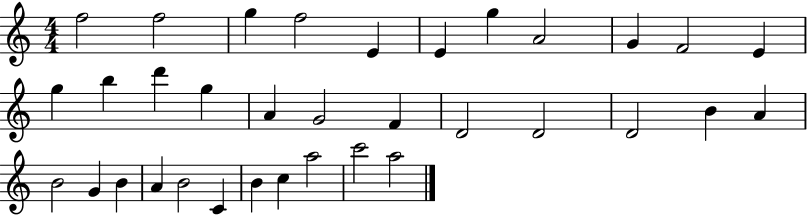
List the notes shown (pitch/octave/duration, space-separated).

F5/h F5/h G5/q F5/h E4/q E4/q G5/q A4/h G4/q F4/h E4/q G5/q B5/q D6/q G5/q A4/q G4/h F4/q D4/h D4/h D4/h B4/q A4/q B4/h G4/q B4/q A4/q B4/h C4/q B4/q C5/q A5/h C6/h A5/h